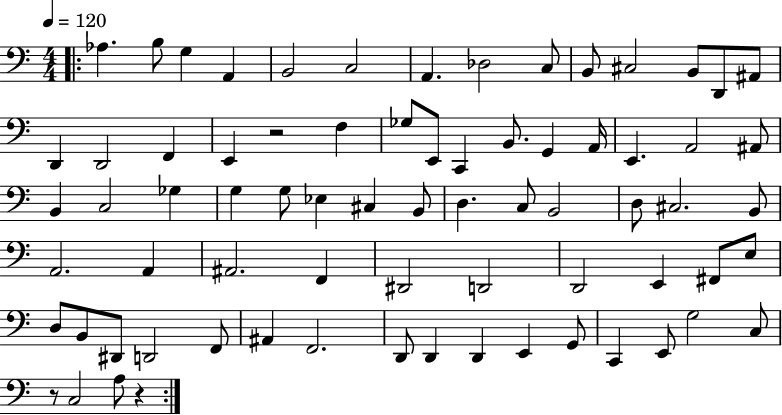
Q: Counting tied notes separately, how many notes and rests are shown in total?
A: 73